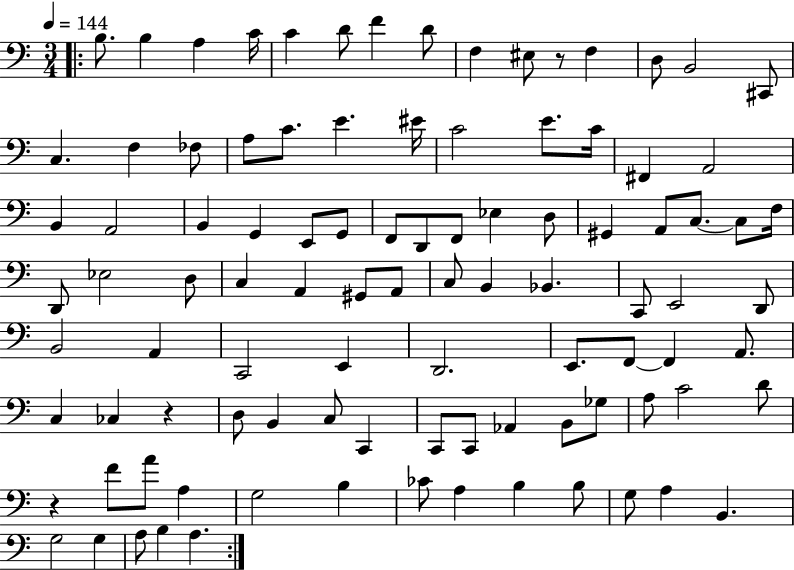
{
  \clef bass
  \numericTimeSignature
  \time 3/4
  \key c \major
  \tempo 4 = 144
  \repeat volta 2 { \bar ".|:" b8. b4 a4 c'16 | c'4 d'8 f'4 d'8 | f4 eis8 r8 f4 | d8 b,2 cis,8 | \break c4. f4 fes8 | a8 c'8. e'4. eis'16 | c'2 e'8. c'16 | fis,4 a,2 | \break b,4 a,2 | b,4 g,4 e,8 g,8 | f,8 d,8 f,8 ees4 d8 | gis,4 a,8 c8.~ c8 f16 | \break d,8 ees2 d8 | c4 a,4 gis,8 a,8 | c8 b,4 bes,4. | c,8 e,2 d,8 | \break b,2 a,4 | c,2 e,4 | d,2. | e,8. f,8~ f,4 a,8. | \break c4 ces4 r4 | d8 b,4 c8 c,4 | c,8 c,8 aes,4 b,8 ges8 | a8 c'2 d'8 | \break r4 f'8 a'8 a4 | g2 b4 | ces'8 a4 b4 b8 | g8 a4 b,4. | \break g2 g4 | a8 b4 a4. | }
}